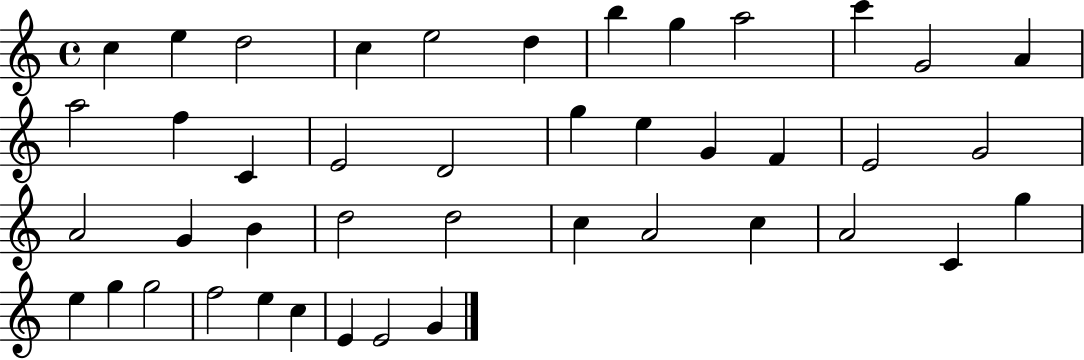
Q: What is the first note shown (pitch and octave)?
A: C5